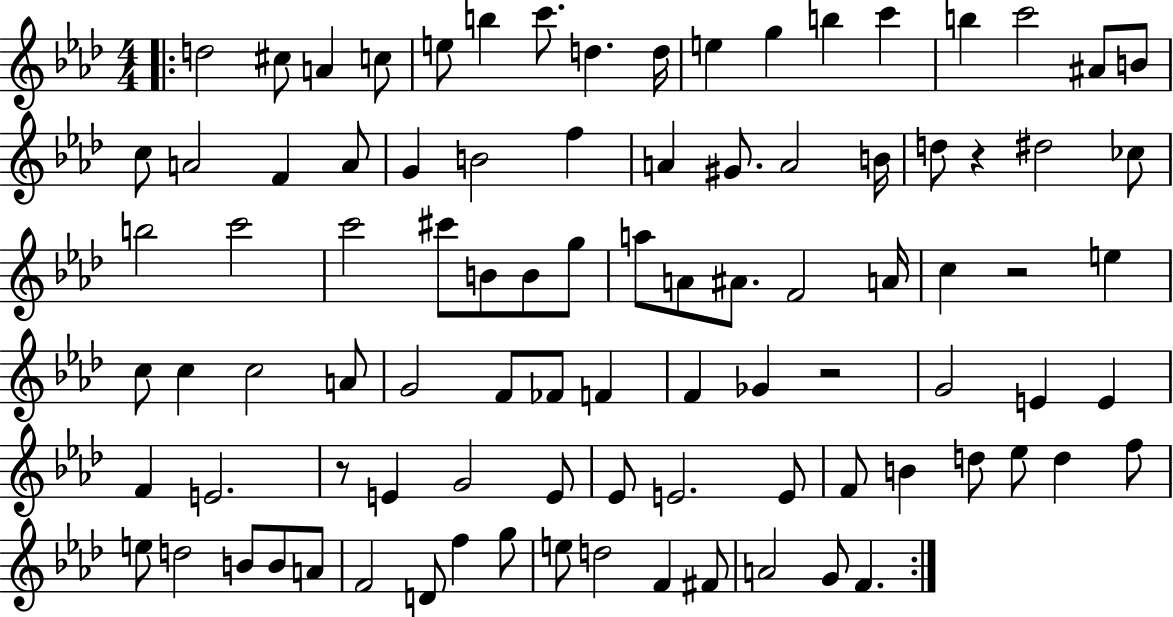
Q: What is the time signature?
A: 4/4